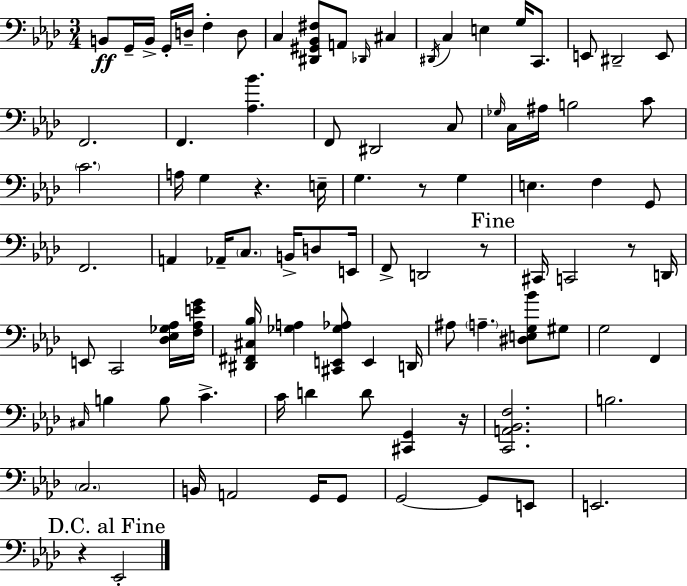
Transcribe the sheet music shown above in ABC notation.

X:1
T:
M:3/4
L:1/8
K:Ab clef=bass
!ff!=B,, !tenuto!G,,/2 !accent!=B,,/2 .G,,/2 !tenuto!=D,/2 .F,2 =D, | C,2 [^D,,^G,,B,,^F,] =A,, {_D,,/2} ^C,2 | {/^D,,/2} C,2 =E,2 G,/2 C,,3/2 | =E,, !tenuto!^D,,4 =E,, |
F,,6 | F,,3 [A,B]3 | F,, ^D,,4 C, | {_G,/2} C,/2 ^A,/2 =B,4 C |
C6 | =A,/2 G,2 z3 !tenuto!=E,/2 | G,3 z G,2 | =E,3 F,2 G,, |
F,,6 | =A,,2 !tenuto!_A,,/2 C,3/2 !accent!=B,,/2 =D, =E,,/2 | !accent!F,, =D,,4 z "^Fine"| ^C,,/2 =C,,4 z =D,,/2 |
=E,, C,,4 [D,_E,_G,A,]/2 [F,A,=E=G]/2 | [^D,,^F,,^C,B,]/2 [_G,=A,]2 [^C,,=E,,_G,_A,] =E,,2 =D,,/2 | ^A, !tenuto!=A,3 [^D,=E,G,B] ^G, | G,4 F,,2 |
{^C,/2} =B,2 =B, !accent!=C3 | C/2 =D2 =D [^C,,G,,]2 z/2 | [C,,=A,,B,,F,]6 | =B,6 |
C,6 | =B,,/2 =A,,4 G,,/2 G,, | G,,4- G,, =E,, | =E,,6 |
z2 .E,,4 "^D.C. al Fine"|]